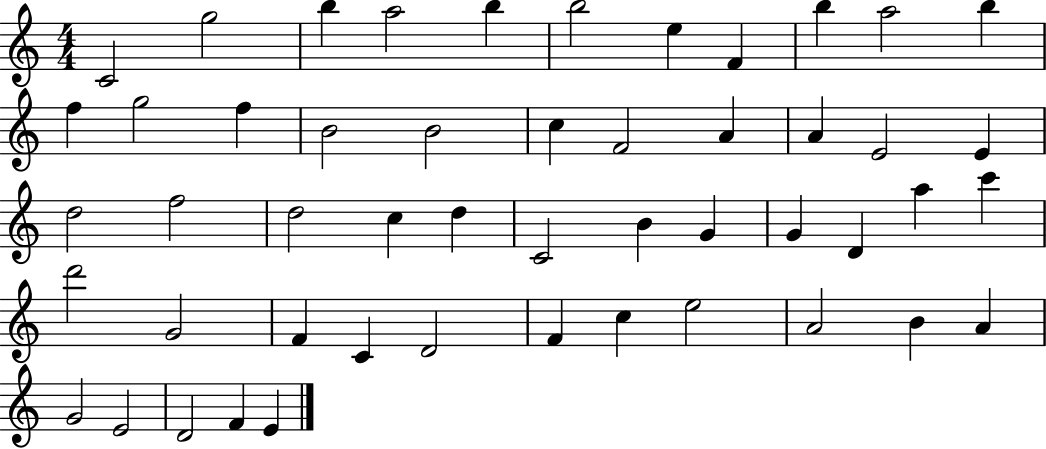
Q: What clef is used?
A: treble